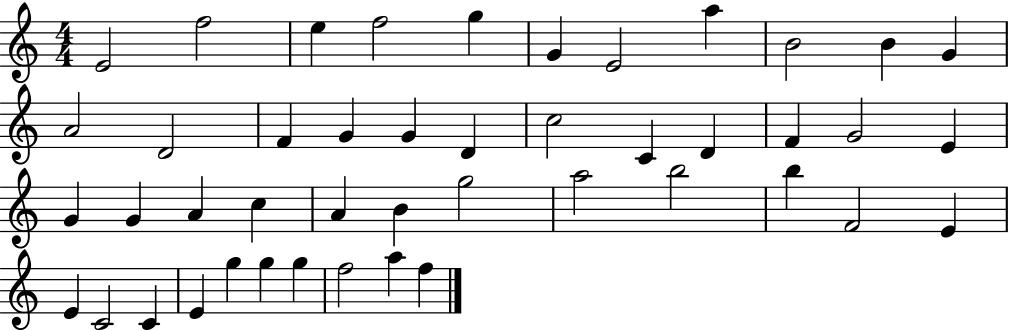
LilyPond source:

{
  \clef treble
  \numericTimeSignature
  \time 4/4
  \key c \major
  e'2 f''2 | e''4 f''2 g''4 | g'4 e'2 a''4 | b'2 b'4 g'4 | \break a'2 d'2 | f'4 g'4 g'4 d'4 | c''2 c'4 d'4 | f'4 g'2 e'4 | \break g'4 g'4 a'4 c''4 | a'4 b'4 g''2 | a''2 b''2 | b''4 f'2 e'4 | \break e'4 c'2 c'4 | e'4 g''4 g''4 g''4 | f''2 a''4 f''4 | \bar "|."
}